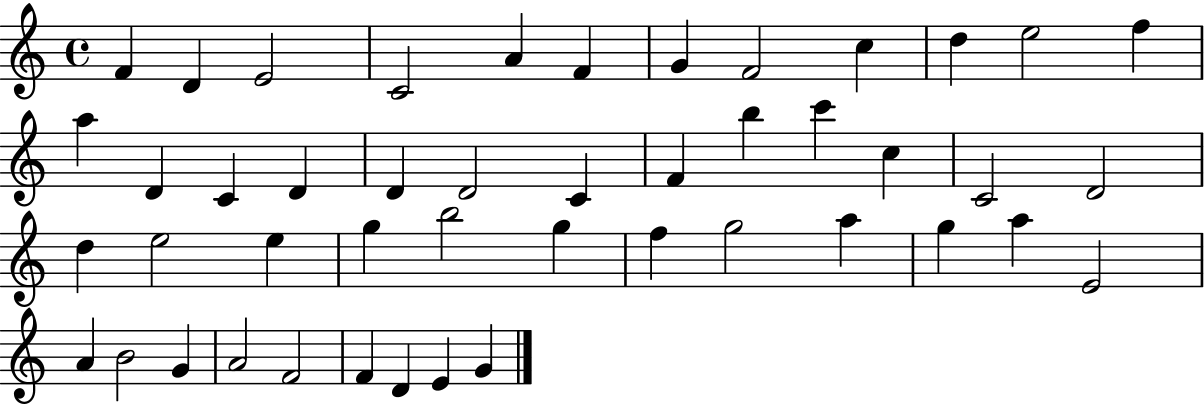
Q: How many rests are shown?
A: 0